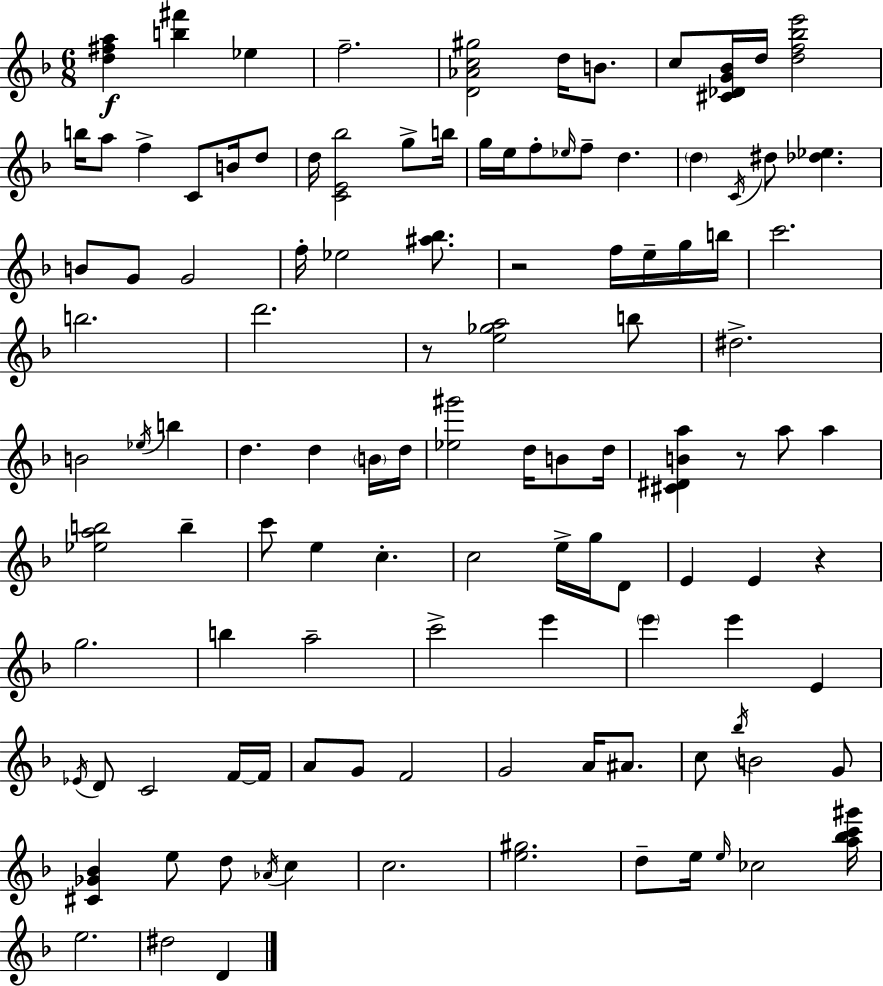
{
  \clef treble
  \numericTimeSignature
  \time 6/8
  \key d \minor
  <d'' fis'' a''>4\f <b'' fis'''>4 ees''4 | f''2.-- | <d' aes' c'' gis''>2 d''16 b'8. | c''8 <cis' des' g' bes'>16 d''16 <d'' f'' bes'' e'''>2 | \break b''16 a''8 f''4-> c'8 b'16 d''8 | d''16 <c' e' bes''>2 g''8-> b''16 | g''16 e''16 f''8-. \grace { ees''16 } f''8-- d''4. | \parenthesize d''4 \acciaccatura { c'16 } dis''8 <des'' ees''>4. | \break b'8 g'8 g'2 | f''16-. ees''2 <ais'' bes''>8. | r2 f''16 e''16-- g''16 b''16 | c'''2. | \break b''2. | d'''2. | r8 <e'' ges'' a''>2 b''8 | dis''2.-> | \break b'2 \acciaccatura { ees''16 } b''4 | d''4. d''4 \parenthesize b'16 d''16 | <ees'' gis'''>2 d''16 b'8 d''16 | <cis' dis' b' a''>4 r8 a''8 a''4 | \break <ees'' a'' b''>2 b''4-- | c'''8 e''4 c''4.-. | c''2 e''16-> g''16 d'8 | e'4 e'4 r4 | \break g''2. | b''4 a''2-- | c'''2-> e'''4 | \parenthesize e'''4 e'''4 e'4 | \break \acciaccatura { ees'16 } d'8 c'2 f'16~ f'16 | a'8 g'8 f'2 | g'2 a'16 ais'8. | c''8 \acciaccatura { bes''16 } b'2 g'8 | \break <cis' ges' bes'>4 e''8 d''8 \acciaccatura { aes'16 } c''4 | c''2. | <e'' gis''>2. | d''8-- e''16 \grace { e''16 } ces''2 <a'' bes'' c''' gis'''>16 | \break e''2. | dis''2 d'4 | \bar "|."
}